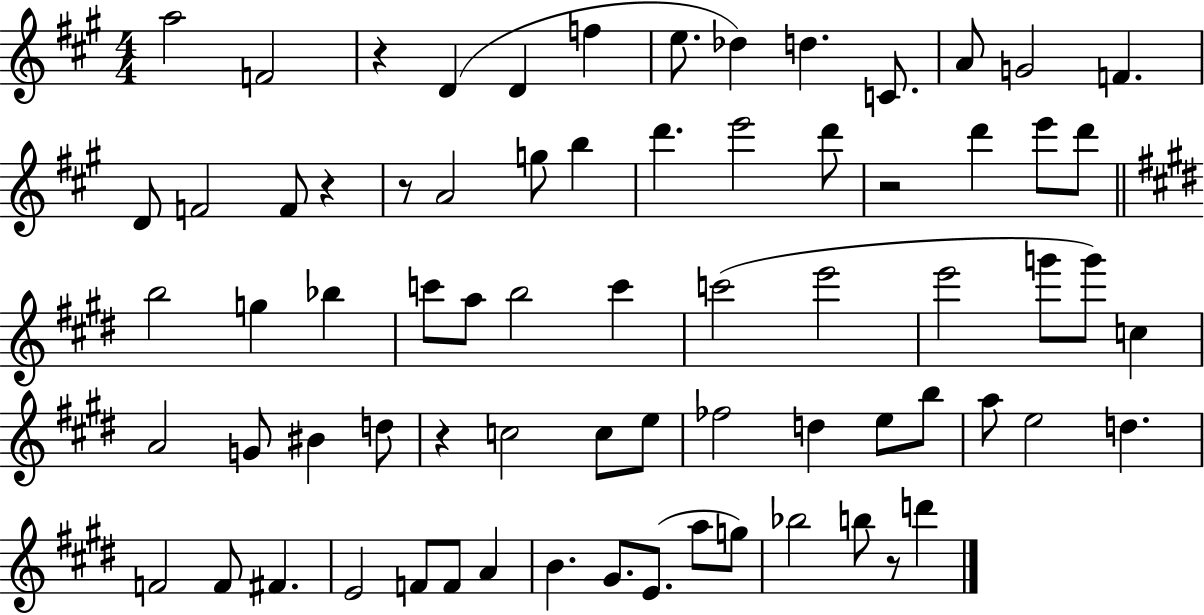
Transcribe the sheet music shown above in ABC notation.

X:1
T:
M:4/4
L:1/8
K:A
a4 =F4 | z2 (D2 D2 =f2 | e3/2 _d2) =d3 =C3/2 | A =G4 =F3 |
D =F4 =F z2 | z A4 =g b2 | d'3 e'4 d' | z4 d'2 e' d' ||
K:E
b4 =g2 _b2 | =c' a b4 =c'2 | (=c'4 e'4 | e'4 =g' =g') =c2 |
A4 =G ^B2 =d | z2 =c4 =c e | _f4 =d2 e b | a e4 =d3 |
=F4 =F ^F3 | E4 =F =F A2 | B3 G3/2 (E3/2 a =g) | _b4 =b z =d'2 |]